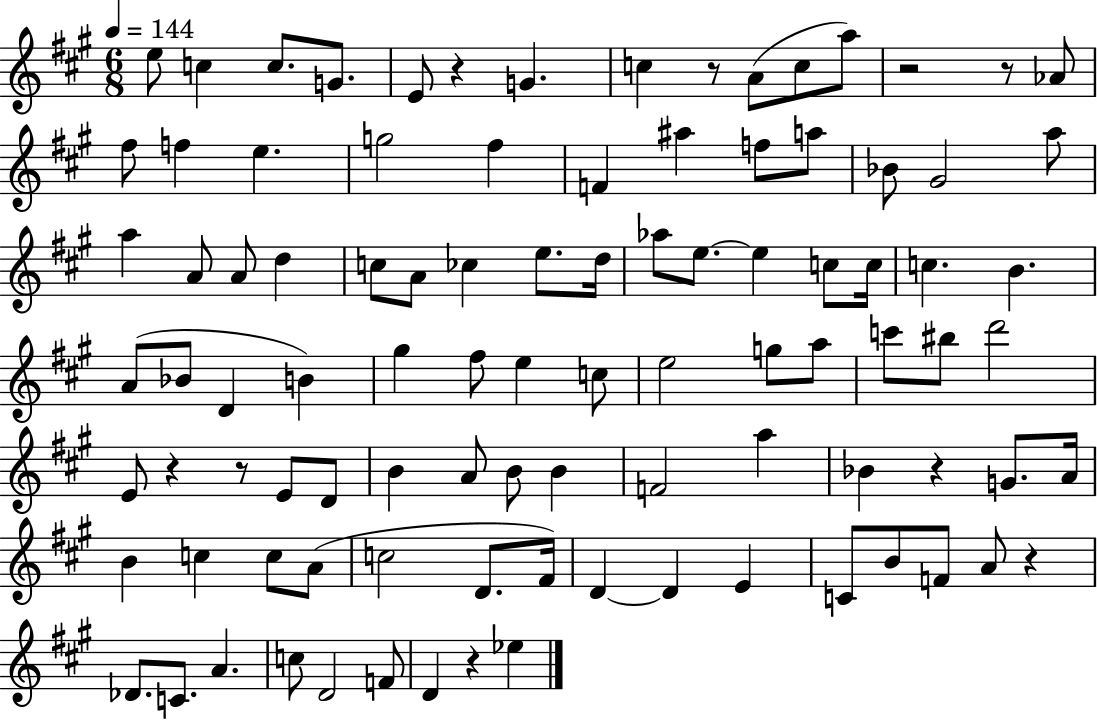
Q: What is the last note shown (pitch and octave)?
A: Eb5